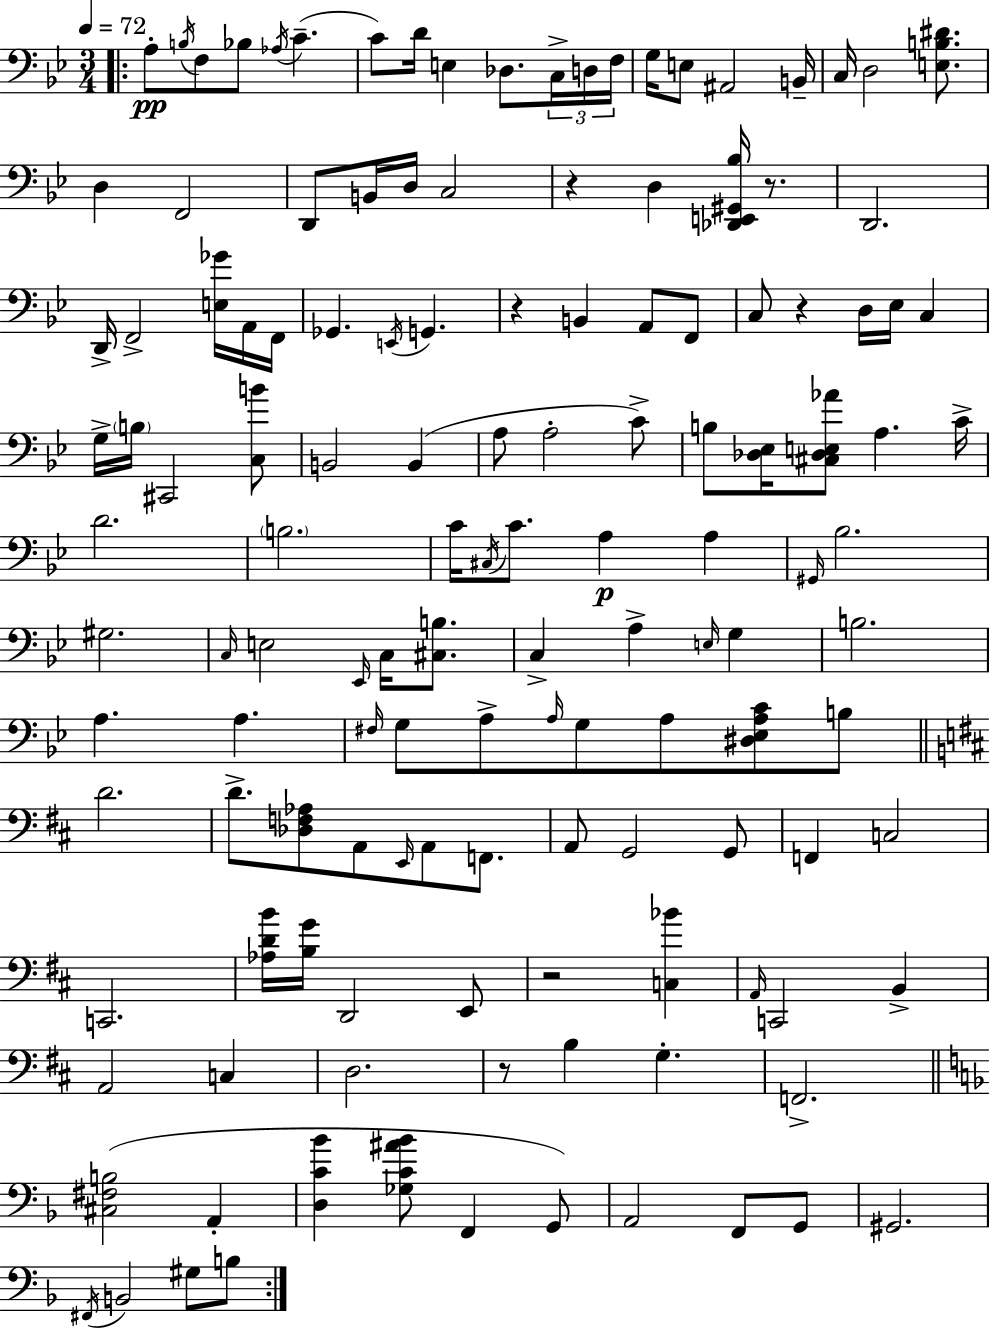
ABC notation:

X:1
T:
M:3/4
L:1/8
Q:1/4=72
K:Bb clef=bass
|: !pp!.A, {/=B,/2} F, _B, {/_A,/2} (!tenuto!C3 | C) D/2 =E,2 _D,3/2 (3!accent!C,/2 =D,/2 F,/2 | G,/2 =E, ^A,,4 !tenuto!=B,,/2 | C,/2 D,4 [=E,=B,^D]3/2 |
D,2 F,,4 | D,, =B,,/2 D,/2 C,4 | z2 D,2 [_D,,=E,,^G,,B,]/2 z3/2 | D,,6 |
!accent!D,,/2 !accent!F,,4 [=E,_G]/2 A,,/2 F,,/2 | _G,,3 {/=E,,/2} =G,,3 | z2 =B,,2 A,, F,, | C, z2 D,/2 E,/2 C,2 |
!accent!G,/2 =B,/2 ^C,,4 [=C,=B] | =B,,4 (=B,,2 | A, .A,4 !accent!C) | =B, [_D,E,]/2 [^C,_D,=E,_A] =A,3 !accent!=C/2 |
D6 | =B,6 | C/2 {/^C,/2} =C3/2 !p!A,2 A,2 | {^G,,/2} B,6 |
^G,6 | {C,/2} =E,4 {_E,,/2} C,/2 [^C,=B,]3/2 | !accent!C,2 !accent!A,2 {=E,/2} G,2 | =B,6 |
A,3 A,3 | {^F,/2} G, !accent!A, {A,/2} G, A, [^D,E,A,C] =B, ||
K:D clef=bass
D6 | !accent!D3/2 [_D,=F,_A,] =A,, {E,,/2} =A,, =F,,3/2 | A,, G,,4 G,, | =F,,2 =C,4 |
=C,,6 | [_A,DB]/2 [B,G]/2 D,,4 E,, | z4 [=C,_B]2 | {A,,/2} =C,,4 !accent!B,,2 |
A,,4 =C,2 | D,6 | z B,2 .G,3 | !accent!=F,,6 ||
K:F clef=bass
([^C,^F,=B,]4 .A,,2 | [D,CB]2 [_G,C^AB] F,,2 =G,,) | A,,4 F,, G,, | ^G,,6 |
{/^F,,/2} =B,,4 ^G, =B, :|